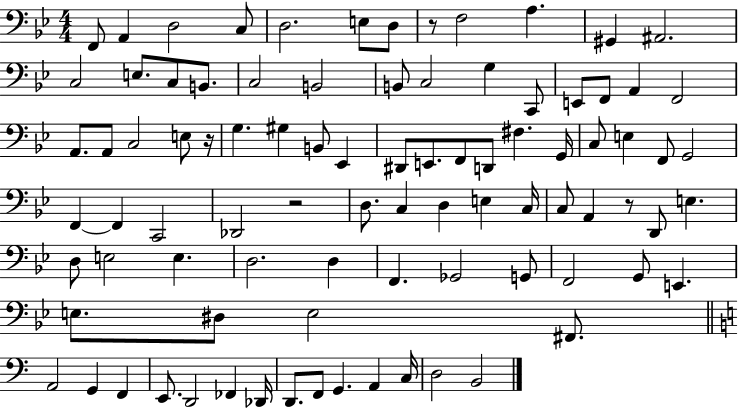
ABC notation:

X:1
T:
M:4/4
L:1/8
K:Bb clef=bass
F,, A,,2 D,4 C, | D,6 =E, D, | z F,4 A,3 | ^G,,2 ^A,,6 |
C,4 =E,3/2 C, =B,,3/2 | C,4 =B,,4 | =B,, C,4 G,2 C,, | =E,, F,, A,,2 F,,4 |
A,,3/2 A,, C,4 =E, z/2 | G,3 ^G,2 =B,, E,,2 | ^D,, =E,,3/2 F,, =D,, ^F,3 G,,/2 | C, =E,2 F,, G,,4 |
F,,2- F,,2 C,,4 | _D,,4 z4 | D,3/2 C,2 D,2 =E,2 C,/2 | C, A,,2 z D,, =E,3 |
D, =E,4 =E,3 | D,6 D,2 | F,,3 _G,,4 =G,, | F,,4 G,, =E,,3 |
=E,3/2 ^D, =E,4 ^F,,3/2 ||
K:Am clef=bass
A,,4 G,,2 F,,2 | E,,3/2 D,,4 _F,,2 _D,,/2 | D,,3/2 F,, G,,3 A,,2 C,/2 | D,4 B,,4 |]